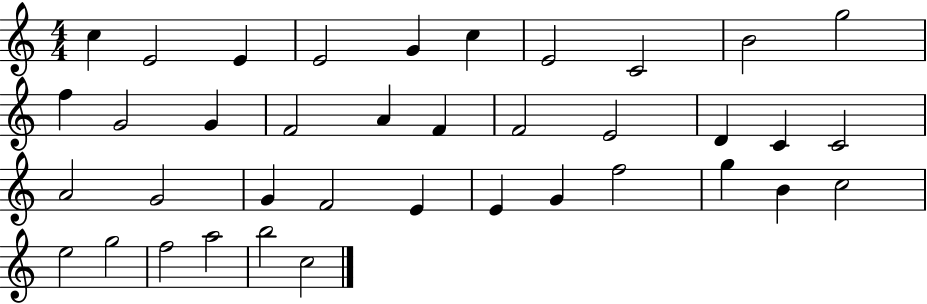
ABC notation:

X:1
T:
M:4/4
L:1/8
K:C
c2 E4 E2 | E4 G2 c2 | E4 C4 | B4 g4 |
f2 G4 G2 | F4 A2 F2 | F4 E4 | D2 C2 C4 |
A4 G4 | G2 F4 E2 | E2 G2 f4 | g2 B2 c4 |
e4 g4 | f4 a4 | b4 c4 |]